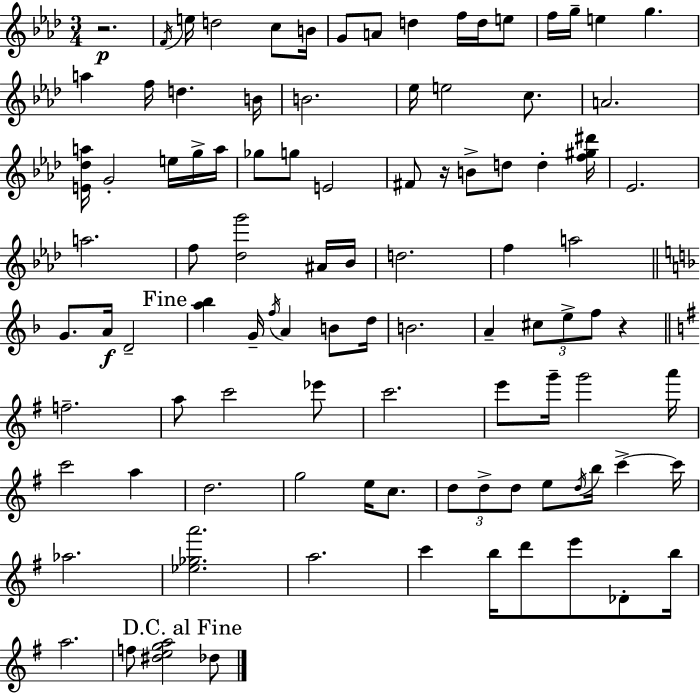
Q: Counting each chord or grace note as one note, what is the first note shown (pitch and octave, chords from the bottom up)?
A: F4